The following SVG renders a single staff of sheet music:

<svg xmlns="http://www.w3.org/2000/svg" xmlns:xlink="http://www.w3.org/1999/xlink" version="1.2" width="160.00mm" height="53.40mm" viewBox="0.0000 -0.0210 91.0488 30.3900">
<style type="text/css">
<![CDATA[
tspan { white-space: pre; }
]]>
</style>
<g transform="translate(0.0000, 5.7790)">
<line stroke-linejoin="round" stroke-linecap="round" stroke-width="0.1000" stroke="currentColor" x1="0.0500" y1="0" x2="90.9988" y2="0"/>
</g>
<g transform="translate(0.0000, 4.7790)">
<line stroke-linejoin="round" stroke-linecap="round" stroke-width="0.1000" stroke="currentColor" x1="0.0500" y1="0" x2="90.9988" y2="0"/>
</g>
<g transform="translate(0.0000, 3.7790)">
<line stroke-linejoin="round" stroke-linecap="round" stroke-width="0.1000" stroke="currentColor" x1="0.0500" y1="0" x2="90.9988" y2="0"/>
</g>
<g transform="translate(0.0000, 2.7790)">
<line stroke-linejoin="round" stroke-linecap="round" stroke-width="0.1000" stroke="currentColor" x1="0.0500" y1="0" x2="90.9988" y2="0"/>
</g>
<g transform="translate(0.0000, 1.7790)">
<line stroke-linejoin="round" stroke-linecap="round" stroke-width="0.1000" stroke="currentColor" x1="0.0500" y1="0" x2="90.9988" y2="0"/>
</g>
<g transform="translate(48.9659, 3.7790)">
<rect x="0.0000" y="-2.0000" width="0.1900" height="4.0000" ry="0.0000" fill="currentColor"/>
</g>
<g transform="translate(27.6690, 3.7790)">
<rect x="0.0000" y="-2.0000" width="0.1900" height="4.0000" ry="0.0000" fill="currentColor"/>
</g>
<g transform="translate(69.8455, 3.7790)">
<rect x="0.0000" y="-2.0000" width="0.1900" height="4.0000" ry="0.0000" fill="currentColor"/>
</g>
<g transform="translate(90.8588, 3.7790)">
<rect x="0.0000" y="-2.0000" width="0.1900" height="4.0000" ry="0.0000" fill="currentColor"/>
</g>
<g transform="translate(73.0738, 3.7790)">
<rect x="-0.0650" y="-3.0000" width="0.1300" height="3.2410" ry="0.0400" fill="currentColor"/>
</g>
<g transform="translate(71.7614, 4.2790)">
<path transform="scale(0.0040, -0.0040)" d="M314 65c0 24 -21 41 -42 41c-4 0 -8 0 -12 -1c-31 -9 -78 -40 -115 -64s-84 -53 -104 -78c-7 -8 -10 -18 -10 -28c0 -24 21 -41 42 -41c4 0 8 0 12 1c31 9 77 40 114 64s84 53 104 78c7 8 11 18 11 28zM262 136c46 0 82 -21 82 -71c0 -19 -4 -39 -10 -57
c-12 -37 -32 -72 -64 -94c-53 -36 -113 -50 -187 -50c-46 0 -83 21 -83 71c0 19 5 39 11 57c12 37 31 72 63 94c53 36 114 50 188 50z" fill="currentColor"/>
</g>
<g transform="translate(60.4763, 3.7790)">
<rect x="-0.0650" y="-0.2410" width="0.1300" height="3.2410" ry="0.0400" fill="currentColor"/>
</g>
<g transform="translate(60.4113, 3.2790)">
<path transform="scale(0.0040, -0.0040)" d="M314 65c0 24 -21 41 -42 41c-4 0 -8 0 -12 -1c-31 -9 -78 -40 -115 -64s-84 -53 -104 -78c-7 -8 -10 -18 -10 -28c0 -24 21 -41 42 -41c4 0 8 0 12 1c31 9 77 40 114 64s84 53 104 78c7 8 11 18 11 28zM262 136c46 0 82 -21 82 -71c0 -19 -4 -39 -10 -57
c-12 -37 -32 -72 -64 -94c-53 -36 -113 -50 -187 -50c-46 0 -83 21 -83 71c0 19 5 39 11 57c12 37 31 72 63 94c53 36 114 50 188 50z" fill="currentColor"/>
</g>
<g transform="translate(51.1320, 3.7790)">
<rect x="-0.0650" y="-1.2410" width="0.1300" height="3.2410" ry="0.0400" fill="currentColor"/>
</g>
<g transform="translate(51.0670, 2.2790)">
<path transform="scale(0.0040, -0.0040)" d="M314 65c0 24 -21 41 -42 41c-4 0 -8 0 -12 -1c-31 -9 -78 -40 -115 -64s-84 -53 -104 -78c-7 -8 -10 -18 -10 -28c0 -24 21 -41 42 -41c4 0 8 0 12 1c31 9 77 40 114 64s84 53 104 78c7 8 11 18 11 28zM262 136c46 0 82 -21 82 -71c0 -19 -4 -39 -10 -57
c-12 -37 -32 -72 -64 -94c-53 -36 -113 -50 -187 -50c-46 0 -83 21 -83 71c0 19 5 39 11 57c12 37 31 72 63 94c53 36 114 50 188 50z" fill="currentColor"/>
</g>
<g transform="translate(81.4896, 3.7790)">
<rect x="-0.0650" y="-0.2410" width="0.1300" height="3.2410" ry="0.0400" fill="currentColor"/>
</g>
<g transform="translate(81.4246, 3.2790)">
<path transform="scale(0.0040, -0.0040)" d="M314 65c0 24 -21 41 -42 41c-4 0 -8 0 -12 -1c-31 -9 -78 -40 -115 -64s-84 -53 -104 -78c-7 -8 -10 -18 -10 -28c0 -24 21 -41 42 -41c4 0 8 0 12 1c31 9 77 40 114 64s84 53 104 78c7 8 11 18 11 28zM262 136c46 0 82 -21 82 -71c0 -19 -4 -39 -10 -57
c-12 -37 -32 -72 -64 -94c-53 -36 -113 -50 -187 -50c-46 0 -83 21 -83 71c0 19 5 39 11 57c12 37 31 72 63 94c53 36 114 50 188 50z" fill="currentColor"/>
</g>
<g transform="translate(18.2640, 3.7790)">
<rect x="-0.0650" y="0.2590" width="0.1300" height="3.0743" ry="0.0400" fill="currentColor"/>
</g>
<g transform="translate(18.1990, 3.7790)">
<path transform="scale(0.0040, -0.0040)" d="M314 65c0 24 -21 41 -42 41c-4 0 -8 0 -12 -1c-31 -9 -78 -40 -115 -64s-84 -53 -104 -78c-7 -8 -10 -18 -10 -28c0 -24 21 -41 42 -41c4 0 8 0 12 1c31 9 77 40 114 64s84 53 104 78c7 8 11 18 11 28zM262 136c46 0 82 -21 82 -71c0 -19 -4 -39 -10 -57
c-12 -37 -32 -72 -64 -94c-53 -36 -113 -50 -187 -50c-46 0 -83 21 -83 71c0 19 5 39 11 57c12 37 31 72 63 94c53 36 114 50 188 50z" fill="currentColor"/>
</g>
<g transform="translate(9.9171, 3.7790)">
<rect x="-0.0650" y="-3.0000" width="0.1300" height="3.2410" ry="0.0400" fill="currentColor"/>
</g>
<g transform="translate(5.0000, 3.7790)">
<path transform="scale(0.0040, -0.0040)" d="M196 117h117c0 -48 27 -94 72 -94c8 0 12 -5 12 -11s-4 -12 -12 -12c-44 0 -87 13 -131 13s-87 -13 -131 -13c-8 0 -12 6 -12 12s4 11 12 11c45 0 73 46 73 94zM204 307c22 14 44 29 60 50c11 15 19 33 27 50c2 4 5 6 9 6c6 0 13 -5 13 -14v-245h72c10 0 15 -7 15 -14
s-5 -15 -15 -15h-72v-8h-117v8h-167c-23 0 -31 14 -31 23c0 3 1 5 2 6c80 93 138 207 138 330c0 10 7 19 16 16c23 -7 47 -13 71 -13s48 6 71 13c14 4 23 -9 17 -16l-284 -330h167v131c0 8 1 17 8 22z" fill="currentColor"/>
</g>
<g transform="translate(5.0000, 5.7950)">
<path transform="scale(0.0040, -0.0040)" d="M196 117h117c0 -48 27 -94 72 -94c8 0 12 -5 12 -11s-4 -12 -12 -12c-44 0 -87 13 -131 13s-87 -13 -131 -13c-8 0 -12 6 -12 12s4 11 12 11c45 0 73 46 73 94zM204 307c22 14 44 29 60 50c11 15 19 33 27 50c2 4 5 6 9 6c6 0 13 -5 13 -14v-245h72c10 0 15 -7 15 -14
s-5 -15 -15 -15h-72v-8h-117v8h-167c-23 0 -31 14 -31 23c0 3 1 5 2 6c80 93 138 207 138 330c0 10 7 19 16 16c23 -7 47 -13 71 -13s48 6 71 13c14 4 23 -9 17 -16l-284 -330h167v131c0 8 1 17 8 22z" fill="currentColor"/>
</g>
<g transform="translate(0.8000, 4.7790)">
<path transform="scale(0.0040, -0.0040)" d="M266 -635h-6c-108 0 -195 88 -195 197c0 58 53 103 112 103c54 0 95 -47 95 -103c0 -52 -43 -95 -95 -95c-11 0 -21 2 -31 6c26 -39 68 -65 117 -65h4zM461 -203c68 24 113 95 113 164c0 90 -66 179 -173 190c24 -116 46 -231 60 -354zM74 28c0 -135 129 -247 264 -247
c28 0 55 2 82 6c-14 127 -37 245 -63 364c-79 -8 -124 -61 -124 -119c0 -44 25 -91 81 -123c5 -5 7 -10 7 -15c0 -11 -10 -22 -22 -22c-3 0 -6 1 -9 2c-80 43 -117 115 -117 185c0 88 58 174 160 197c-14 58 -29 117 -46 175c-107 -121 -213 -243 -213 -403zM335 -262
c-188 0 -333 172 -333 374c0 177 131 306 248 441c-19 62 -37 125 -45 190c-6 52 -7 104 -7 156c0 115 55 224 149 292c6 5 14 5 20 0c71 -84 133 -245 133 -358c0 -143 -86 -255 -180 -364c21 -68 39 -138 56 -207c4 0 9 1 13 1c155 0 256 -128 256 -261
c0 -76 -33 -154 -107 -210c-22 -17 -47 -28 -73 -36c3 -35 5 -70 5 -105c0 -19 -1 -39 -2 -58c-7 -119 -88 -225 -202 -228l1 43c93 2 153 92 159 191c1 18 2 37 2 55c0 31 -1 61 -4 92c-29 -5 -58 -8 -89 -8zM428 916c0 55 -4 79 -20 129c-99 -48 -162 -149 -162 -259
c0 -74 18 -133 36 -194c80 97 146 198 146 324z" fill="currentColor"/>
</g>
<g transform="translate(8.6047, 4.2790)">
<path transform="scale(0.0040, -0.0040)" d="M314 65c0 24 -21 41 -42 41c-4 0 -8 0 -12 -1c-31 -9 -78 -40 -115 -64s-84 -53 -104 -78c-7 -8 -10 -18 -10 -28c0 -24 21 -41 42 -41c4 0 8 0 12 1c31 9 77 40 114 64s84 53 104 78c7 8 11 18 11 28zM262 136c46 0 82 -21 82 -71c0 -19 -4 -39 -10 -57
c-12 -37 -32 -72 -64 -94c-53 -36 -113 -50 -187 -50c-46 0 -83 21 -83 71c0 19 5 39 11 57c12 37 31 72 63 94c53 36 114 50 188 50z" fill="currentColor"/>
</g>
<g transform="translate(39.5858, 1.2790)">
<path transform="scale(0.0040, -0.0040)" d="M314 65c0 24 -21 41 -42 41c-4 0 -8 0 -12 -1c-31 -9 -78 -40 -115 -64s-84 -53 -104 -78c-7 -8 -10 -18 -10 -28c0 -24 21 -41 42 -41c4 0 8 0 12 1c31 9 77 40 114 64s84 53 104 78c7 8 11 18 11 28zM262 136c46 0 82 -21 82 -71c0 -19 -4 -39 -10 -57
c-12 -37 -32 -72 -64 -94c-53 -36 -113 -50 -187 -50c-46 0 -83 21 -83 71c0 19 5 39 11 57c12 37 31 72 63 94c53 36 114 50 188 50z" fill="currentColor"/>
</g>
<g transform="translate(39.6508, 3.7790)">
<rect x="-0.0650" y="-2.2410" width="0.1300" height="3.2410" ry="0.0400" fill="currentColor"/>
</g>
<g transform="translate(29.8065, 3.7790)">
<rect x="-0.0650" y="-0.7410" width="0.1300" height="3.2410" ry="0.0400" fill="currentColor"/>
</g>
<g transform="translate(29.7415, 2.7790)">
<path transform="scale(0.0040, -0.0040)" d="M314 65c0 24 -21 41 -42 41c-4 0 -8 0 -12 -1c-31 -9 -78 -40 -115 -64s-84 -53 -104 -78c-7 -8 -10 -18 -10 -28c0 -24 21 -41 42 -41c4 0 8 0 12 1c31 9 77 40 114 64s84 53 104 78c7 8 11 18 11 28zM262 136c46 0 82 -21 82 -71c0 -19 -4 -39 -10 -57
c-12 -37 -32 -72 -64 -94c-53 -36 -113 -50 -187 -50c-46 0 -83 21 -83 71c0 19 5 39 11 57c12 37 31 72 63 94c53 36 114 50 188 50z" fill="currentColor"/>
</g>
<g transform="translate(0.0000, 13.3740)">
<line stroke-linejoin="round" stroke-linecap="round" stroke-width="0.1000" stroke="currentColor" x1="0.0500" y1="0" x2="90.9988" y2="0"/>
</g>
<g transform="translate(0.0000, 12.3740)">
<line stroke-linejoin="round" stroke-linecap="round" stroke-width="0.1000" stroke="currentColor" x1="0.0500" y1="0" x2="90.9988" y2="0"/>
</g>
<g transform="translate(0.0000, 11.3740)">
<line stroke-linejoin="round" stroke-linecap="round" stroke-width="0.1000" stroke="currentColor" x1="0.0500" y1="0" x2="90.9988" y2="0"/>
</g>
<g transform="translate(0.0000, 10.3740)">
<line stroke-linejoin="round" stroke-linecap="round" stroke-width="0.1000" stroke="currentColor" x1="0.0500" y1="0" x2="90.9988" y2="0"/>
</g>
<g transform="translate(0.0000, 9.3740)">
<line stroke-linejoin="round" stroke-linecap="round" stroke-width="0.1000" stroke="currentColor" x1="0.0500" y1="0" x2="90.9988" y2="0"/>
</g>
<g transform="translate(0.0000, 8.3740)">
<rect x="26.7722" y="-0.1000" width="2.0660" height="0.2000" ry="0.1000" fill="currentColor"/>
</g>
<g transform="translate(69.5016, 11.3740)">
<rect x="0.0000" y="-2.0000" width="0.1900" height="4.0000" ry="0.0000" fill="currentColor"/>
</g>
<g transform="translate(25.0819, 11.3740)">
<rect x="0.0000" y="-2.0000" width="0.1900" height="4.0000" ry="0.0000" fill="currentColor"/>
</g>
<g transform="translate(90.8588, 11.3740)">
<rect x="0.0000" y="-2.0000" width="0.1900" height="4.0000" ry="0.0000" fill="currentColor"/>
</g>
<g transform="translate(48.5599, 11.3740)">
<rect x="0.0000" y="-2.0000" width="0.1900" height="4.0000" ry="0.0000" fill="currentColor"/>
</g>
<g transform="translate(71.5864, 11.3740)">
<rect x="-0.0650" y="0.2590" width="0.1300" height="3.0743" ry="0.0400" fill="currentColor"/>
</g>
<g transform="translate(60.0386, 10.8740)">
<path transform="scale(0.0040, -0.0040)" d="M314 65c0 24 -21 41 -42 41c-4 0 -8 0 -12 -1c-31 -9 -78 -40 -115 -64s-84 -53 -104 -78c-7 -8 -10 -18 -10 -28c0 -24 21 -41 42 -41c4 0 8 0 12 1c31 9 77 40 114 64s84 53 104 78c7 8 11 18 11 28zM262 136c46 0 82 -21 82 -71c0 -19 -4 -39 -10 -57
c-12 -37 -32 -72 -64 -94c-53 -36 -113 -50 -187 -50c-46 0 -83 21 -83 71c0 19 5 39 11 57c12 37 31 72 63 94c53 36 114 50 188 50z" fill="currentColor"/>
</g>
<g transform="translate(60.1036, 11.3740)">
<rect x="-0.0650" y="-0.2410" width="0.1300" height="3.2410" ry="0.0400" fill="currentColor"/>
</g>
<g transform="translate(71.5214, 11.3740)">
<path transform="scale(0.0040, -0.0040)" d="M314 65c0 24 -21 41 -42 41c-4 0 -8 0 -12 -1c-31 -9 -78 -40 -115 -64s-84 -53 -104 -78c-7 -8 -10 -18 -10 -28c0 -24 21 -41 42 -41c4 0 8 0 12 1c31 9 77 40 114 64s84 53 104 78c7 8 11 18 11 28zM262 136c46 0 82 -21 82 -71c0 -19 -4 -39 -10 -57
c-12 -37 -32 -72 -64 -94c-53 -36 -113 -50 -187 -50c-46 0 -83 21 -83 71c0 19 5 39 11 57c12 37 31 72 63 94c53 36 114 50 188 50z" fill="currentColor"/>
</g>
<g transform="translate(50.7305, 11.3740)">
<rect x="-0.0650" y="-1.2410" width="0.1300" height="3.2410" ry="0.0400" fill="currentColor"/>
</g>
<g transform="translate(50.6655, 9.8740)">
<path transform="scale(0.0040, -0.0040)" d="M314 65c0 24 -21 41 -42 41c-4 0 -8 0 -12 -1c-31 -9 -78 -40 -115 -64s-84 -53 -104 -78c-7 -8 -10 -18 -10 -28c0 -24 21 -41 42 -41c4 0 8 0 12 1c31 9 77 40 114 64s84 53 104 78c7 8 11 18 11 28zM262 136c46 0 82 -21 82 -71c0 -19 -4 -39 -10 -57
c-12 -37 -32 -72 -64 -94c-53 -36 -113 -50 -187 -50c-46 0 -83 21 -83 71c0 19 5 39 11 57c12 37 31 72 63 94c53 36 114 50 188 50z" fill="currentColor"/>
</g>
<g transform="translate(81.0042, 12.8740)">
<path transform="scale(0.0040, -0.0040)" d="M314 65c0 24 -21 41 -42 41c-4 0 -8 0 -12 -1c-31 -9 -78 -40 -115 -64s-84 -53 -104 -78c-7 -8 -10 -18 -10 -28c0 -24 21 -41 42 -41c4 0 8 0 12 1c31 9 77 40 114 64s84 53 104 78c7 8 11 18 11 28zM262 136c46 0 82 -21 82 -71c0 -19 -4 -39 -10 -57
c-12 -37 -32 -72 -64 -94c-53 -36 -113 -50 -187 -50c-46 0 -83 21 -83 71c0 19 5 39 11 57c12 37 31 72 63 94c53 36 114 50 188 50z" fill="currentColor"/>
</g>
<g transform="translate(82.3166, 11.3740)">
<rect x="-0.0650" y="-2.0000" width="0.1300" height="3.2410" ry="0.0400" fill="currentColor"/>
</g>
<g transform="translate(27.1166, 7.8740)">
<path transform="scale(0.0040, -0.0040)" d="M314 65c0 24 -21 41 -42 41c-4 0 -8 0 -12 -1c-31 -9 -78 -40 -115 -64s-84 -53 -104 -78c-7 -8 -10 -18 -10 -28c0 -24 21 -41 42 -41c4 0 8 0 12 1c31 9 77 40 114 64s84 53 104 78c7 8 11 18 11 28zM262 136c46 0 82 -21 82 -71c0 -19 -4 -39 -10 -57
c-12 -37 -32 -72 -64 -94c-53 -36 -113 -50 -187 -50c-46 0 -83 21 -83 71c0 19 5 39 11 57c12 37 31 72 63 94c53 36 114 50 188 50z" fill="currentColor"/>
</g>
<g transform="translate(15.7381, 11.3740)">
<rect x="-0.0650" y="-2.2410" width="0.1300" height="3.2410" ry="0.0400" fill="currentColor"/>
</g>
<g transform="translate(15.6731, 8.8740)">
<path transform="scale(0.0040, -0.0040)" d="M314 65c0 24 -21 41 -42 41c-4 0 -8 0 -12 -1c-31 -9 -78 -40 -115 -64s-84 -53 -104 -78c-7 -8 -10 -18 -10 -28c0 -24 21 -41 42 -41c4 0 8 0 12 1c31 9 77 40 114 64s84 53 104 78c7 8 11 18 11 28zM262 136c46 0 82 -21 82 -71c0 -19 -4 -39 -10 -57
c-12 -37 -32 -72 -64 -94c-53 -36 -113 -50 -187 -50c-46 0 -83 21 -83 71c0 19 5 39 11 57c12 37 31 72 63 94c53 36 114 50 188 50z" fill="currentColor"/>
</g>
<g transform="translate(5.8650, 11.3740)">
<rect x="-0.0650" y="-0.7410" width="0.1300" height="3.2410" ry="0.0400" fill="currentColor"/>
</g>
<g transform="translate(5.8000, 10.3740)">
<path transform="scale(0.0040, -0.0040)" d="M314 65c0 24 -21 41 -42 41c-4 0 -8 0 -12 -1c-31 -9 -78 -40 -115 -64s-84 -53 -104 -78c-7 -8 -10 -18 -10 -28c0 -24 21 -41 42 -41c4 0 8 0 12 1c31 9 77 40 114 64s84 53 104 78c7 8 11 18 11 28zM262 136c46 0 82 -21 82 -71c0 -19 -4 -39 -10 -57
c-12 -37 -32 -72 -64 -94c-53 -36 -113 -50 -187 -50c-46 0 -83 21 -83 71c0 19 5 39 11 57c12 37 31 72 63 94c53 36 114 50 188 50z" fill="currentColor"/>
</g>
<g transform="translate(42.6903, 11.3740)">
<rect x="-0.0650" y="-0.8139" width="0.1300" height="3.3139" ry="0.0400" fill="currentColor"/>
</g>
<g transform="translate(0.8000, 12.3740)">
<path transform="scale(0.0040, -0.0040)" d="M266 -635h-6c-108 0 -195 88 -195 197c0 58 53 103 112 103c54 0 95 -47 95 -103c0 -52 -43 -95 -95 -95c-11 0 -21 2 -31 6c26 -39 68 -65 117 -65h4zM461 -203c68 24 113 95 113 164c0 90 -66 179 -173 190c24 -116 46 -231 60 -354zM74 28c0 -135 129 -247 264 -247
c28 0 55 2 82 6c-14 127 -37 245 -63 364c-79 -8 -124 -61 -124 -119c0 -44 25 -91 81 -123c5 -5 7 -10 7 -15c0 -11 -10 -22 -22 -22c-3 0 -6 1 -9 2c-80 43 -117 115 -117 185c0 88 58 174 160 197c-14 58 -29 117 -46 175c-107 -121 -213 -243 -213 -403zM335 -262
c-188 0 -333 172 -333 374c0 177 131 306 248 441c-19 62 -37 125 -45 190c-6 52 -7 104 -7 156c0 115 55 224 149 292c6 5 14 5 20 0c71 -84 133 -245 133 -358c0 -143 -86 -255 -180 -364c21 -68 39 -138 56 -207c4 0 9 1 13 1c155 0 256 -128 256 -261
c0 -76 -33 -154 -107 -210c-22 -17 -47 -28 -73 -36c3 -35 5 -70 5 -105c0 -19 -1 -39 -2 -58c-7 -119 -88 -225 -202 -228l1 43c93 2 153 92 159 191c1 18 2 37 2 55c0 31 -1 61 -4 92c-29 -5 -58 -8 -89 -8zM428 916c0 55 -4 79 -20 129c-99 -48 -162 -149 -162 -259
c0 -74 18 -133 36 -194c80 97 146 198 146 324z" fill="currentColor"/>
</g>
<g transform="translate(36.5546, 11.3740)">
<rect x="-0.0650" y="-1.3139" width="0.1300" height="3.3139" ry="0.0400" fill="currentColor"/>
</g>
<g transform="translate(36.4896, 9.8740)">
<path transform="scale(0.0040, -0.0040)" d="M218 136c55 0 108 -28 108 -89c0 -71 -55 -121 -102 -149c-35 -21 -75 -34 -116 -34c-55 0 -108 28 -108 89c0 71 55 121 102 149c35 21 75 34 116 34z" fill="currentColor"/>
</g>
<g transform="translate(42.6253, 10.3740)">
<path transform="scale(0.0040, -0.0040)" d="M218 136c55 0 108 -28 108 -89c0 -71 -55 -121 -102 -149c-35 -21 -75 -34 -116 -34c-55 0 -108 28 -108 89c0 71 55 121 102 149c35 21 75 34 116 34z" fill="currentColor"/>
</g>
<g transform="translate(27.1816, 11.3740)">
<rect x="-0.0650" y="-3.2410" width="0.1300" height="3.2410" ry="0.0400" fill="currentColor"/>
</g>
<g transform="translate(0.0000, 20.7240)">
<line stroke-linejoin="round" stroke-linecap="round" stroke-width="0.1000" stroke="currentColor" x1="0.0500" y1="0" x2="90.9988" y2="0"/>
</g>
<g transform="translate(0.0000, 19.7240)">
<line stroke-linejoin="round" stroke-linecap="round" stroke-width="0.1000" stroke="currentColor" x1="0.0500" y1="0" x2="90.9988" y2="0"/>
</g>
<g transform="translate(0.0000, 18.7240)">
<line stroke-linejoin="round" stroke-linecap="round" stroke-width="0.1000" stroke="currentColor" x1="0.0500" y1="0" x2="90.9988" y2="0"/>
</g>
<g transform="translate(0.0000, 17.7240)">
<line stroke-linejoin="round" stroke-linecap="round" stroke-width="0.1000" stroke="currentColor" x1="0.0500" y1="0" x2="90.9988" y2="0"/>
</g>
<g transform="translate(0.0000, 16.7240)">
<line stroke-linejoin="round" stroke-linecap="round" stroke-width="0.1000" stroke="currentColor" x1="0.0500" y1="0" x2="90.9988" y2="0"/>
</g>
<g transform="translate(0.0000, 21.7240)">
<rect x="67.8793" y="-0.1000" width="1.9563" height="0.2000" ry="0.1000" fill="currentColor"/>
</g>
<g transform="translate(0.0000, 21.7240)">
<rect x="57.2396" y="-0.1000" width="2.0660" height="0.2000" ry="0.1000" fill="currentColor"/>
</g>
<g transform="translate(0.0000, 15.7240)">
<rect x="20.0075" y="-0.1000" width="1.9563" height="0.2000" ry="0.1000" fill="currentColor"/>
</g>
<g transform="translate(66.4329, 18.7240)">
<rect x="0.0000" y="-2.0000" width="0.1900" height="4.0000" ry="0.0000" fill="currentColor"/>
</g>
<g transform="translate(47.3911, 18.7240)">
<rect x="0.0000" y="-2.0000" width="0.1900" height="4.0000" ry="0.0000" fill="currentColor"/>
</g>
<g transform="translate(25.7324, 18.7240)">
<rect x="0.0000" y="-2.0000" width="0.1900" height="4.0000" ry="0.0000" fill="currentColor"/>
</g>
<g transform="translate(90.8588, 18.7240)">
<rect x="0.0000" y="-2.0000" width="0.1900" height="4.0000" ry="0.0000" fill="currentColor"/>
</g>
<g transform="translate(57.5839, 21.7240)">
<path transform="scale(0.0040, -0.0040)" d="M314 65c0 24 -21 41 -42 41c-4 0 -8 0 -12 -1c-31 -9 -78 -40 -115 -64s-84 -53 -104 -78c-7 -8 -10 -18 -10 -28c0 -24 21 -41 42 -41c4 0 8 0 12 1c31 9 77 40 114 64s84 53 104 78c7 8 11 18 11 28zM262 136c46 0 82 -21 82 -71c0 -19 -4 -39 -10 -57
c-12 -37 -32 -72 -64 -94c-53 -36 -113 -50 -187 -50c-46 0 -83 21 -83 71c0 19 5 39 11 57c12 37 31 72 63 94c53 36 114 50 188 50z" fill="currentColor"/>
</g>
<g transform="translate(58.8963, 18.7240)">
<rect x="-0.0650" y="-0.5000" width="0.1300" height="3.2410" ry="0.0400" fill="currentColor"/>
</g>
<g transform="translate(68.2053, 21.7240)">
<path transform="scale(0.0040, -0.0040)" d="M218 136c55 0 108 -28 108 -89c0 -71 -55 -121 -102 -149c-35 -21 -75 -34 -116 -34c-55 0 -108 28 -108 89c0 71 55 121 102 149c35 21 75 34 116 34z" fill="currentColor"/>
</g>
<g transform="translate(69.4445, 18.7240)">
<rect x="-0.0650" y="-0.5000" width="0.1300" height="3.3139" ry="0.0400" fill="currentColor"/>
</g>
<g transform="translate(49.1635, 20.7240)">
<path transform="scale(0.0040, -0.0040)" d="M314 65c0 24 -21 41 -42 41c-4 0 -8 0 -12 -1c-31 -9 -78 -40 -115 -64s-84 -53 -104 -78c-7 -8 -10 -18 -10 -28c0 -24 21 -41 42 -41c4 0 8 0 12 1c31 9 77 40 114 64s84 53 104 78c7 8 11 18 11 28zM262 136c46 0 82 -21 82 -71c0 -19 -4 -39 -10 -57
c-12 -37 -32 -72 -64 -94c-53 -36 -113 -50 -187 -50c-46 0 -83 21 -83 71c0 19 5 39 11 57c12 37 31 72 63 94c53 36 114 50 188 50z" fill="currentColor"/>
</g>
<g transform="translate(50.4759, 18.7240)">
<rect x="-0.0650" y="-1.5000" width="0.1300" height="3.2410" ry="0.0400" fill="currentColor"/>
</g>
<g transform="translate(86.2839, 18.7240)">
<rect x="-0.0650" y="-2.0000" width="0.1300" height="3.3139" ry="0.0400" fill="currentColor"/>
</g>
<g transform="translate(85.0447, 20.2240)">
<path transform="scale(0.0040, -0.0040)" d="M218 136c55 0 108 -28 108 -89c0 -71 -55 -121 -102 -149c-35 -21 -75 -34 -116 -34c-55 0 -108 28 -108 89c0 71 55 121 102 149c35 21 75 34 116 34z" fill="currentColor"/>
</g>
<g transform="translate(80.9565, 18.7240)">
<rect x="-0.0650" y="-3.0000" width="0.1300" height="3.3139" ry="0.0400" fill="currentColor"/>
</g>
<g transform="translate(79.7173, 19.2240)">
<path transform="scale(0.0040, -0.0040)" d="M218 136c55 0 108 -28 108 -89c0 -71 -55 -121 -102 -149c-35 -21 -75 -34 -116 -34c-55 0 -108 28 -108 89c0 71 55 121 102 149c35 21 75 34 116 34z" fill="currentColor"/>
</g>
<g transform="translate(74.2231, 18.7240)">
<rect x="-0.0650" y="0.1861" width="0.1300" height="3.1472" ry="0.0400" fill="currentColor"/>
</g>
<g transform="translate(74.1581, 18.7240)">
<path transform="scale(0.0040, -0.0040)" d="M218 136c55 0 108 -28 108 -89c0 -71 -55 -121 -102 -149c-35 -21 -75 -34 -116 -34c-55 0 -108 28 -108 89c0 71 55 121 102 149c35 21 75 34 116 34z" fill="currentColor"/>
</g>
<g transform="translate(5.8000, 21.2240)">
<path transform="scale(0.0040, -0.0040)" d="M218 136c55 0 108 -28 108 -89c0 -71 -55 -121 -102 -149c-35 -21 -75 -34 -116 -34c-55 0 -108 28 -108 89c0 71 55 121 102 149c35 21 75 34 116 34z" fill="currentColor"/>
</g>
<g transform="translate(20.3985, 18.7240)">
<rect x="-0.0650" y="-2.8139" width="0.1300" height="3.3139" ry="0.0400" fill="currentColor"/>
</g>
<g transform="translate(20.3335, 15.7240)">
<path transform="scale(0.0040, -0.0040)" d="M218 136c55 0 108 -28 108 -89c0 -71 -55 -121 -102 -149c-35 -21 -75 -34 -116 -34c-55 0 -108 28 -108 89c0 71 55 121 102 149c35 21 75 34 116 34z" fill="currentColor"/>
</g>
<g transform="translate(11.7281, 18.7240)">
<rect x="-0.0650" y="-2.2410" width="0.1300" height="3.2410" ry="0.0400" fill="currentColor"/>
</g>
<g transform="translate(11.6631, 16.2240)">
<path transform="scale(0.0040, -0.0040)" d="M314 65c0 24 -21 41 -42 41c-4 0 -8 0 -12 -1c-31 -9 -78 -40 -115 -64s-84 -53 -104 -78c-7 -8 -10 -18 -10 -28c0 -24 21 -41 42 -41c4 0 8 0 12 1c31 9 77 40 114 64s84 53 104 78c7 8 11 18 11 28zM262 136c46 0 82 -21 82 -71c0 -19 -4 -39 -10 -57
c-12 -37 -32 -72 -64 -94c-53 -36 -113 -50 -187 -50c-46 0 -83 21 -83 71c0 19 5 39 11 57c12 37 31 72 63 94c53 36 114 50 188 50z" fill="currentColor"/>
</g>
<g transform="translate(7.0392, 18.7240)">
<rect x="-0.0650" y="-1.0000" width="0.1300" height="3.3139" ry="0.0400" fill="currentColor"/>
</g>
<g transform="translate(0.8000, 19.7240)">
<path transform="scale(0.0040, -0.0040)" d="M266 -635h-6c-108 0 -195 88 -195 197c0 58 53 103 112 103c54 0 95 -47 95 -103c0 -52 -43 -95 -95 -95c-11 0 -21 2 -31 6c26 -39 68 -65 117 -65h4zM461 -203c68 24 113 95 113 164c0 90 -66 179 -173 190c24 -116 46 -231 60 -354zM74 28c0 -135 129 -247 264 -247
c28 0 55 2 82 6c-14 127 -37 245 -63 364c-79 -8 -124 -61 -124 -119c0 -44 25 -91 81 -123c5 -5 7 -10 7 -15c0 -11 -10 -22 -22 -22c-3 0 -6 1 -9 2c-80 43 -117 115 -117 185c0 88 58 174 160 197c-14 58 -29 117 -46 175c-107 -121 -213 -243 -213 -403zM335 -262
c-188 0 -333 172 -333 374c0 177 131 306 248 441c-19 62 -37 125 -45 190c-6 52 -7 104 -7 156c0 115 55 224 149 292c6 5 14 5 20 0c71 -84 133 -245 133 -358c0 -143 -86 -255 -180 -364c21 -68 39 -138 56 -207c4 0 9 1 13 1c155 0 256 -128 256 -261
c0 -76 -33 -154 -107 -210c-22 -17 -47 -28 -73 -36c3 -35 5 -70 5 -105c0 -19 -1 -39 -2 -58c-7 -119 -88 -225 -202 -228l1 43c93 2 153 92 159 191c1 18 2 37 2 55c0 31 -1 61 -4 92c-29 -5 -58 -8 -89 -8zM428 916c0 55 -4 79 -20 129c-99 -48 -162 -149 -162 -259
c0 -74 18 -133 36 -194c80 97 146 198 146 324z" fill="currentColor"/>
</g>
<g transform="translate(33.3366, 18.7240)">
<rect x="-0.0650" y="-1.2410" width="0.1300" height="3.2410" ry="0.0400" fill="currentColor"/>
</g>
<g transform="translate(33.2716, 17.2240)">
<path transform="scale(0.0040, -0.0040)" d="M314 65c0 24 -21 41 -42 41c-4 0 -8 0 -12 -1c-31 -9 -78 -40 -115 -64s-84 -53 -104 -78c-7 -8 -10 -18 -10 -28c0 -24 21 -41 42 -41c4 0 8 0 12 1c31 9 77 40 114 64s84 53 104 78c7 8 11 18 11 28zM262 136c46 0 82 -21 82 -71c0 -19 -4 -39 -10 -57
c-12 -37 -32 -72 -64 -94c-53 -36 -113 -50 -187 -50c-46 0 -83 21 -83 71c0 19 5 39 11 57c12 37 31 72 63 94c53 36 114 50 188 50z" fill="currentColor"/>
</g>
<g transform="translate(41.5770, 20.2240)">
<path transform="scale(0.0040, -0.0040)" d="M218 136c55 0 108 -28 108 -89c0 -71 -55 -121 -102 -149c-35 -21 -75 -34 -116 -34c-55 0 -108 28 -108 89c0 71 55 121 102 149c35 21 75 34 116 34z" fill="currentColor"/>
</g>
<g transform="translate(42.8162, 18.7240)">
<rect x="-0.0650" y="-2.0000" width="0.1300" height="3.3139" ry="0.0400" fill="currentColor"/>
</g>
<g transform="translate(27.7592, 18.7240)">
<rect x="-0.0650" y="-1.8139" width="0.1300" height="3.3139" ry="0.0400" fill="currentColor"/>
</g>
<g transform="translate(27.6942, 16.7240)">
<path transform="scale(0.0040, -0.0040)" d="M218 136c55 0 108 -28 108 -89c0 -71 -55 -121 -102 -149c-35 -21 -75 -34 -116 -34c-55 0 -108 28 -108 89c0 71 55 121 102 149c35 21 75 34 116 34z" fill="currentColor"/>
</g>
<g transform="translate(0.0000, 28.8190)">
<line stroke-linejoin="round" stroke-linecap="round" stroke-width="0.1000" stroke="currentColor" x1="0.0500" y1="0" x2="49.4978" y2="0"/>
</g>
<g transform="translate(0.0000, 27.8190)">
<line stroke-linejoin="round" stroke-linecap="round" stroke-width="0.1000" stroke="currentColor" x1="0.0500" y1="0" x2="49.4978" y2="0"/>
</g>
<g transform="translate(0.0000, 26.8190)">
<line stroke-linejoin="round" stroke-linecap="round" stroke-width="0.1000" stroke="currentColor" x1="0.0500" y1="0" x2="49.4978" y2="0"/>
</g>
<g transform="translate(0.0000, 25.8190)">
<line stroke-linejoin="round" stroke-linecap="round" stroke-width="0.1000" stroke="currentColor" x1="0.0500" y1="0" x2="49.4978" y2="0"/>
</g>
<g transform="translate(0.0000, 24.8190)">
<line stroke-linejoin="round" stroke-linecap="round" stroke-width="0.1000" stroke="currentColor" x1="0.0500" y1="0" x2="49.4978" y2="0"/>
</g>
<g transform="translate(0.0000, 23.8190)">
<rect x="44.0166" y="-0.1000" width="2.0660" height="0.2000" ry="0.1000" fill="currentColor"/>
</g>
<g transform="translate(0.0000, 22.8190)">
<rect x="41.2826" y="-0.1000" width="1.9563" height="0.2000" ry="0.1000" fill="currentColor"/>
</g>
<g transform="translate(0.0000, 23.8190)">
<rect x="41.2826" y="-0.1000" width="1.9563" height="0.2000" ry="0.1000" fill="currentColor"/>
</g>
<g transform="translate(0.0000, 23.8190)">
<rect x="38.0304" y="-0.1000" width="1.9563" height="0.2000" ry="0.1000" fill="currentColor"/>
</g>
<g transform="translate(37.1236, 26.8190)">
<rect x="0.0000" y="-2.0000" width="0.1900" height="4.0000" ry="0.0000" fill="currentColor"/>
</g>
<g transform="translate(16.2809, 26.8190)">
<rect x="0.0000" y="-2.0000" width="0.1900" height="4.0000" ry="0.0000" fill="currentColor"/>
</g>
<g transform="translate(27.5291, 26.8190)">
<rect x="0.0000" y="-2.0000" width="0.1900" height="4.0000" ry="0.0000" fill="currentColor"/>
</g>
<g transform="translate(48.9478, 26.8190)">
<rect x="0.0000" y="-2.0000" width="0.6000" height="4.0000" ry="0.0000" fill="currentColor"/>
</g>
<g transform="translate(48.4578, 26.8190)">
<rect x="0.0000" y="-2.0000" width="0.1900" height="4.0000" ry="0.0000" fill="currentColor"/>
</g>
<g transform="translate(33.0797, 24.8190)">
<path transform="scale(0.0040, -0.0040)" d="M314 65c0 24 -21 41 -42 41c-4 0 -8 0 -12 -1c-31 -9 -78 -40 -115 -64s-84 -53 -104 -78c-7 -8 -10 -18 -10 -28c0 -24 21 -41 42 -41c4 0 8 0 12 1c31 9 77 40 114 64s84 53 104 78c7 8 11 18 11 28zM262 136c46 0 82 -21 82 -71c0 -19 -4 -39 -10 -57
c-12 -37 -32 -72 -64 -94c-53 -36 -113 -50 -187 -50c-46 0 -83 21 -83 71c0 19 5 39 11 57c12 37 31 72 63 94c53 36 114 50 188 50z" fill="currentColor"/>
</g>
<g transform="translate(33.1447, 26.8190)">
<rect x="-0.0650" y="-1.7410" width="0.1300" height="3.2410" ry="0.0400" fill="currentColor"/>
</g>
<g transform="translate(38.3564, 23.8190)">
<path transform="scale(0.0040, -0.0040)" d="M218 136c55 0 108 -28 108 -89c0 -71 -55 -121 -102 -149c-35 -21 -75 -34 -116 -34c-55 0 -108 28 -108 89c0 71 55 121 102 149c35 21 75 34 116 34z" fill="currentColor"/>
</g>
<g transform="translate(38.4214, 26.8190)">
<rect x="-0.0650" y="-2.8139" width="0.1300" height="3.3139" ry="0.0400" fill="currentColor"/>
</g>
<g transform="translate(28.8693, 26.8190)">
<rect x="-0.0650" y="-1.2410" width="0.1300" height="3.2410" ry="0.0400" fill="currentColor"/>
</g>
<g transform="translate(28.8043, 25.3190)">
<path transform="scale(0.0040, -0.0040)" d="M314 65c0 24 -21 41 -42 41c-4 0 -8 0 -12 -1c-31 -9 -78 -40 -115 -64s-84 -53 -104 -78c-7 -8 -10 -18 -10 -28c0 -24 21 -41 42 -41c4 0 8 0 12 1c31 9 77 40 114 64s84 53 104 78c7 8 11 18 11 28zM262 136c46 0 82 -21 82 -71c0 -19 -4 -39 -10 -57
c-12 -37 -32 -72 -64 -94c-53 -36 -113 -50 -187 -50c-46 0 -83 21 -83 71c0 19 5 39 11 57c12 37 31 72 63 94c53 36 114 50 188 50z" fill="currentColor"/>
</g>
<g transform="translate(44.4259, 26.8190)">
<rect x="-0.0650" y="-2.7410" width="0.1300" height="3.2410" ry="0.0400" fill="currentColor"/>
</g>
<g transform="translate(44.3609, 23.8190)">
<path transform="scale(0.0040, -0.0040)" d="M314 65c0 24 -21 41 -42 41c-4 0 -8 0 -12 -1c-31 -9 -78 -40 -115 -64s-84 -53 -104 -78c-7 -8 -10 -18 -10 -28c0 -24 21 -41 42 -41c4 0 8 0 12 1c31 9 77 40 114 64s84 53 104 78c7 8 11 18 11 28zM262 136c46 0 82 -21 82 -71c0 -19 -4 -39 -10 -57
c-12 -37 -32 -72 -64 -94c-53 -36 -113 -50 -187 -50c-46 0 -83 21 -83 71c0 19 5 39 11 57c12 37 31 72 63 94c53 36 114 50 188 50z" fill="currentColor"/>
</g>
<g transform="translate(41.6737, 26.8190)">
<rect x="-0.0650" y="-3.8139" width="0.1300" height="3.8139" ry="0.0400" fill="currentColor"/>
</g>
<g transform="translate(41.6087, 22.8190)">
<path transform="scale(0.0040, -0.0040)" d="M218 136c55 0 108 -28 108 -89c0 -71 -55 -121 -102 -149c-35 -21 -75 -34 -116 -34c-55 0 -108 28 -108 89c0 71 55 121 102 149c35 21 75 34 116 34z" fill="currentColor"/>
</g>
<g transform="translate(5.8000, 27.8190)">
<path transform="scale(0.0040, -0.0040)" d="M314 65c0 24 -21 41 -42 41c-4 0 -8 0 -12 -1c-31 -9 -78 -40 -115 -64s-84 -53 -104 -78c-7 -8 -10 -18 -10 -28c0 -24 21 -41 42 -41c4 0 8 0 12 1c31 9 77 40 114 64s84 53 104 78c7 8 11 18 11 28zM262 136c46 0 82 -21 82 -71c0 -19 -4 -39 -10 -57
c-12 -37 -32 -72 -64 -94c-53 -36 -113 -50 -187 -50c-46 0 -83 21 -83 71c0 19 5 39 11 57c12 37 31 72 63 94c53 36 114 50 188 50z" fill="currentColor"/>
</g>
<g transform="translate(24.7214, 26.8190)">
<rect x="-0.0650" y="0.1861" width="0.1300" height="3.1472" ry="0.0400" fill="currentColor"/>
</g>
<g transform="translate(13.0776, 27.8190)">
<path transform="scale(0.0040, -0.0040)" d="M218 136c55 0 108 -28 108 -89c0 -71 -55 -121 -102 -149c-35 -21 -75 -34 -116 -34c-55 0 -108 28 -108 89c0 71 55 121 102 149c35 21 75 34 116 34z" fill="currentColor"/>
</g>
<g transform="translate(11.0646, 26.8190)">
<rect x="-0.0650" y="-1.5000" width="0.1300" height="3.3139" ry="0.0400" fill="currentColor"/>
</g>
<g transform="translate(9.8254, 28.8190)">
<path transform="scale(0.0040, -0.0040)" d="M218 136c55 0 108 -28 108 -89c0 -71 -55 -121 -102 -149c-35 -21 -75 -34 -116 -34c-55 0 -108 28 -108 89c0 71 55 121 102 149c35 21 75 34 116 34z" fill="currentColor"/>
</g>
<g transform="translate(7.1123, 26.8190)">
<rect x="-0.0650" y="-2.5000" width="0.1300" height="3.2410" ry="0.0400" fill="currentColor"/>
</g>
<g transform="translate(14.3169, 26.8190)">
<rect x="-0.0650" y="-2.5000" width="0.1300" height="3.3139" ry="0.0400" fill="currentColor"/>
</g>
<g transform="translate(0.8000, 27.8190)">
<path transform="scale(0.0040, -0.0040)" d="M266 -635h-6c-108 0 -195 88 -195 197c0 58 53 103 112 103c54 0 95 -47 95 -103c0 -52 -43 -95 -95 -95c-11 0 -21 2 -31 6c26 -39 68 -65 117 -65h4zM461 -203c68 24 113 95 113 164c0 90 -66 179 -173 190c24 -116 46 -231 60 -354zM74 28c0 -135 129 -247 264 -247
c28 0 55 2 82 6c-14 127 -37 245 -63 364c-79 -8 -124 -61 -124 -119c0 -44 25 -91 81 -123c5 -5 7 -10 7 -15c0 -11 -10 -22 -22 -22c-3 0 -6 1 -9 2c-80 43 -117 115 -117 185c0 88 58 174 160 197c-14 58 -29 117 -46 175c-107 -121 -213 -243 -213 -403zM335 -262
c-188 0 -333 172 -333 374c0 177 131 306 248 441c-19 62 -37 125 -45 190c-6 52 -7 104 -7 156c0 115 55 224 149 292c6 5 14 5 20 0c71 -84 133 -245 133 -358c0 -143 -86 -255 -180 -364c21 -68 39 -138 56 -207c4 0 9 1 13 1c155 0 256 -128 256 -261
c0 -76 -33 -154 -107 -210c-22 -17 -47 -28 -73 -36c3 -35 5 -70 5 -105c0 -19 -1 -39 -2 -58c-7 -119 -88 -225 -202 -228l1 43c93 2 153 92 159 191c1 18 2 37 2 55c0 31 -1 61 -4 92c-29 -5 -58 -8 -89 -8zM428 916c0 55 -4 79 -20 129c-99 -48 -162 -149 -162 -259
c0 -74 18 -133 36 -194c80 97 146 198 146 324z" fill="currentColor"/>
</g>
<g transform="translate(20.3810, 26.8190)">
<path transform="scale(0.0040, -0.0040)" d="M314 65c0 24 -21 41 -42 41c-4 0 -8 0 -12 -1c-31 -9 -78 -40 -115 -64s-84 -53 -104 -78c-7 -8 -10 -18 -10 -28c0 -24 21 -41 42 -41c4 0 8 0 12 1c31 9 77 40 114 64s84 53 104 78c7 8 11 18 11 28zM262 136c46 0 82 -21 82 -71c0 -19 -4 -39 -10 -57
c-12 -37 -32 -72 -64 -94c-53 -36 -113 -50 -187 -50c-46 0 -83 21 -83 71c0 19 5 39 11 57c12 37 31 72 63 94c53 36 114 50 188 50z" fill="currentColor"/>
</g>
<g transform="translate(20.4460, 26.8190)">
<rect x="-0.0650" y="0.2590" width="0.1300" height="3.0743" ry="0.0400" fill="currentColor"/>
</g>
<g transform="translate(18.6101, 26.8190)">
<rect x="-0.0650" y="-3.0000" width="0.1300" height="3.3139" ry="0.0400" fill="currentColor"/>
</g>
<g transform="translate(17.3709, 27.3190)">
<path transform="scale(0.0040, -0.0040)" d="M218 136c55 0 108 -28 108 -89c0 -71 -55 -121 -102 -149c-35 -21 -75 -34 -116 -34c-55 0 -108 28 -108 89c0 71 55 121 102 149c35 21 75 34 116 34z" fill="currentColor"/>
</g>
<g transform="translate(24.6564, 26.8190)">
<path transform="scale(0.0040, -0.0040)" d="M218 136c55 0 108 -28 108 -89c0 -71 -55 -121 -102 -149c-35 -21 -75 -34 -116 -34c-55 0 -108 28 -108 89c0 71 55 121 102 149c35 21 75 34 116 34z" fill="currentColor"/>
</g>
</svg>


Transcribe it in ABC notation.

X:1
T:
M:4/4
L:1/8
K:C
A4 B4 | d4 g4 | e4 c4 | A4 c4 |
d4 g4 | b4 e2 d2 | e4 c4 | B4 F4 |
D2 g4 a2 | f2 e4 F2 | E4 C4 | C2 B2 A2 F2 |
G4 E2 G2 | A2 B4 B2 | e4 f4 | a2 c'2 a4 |]